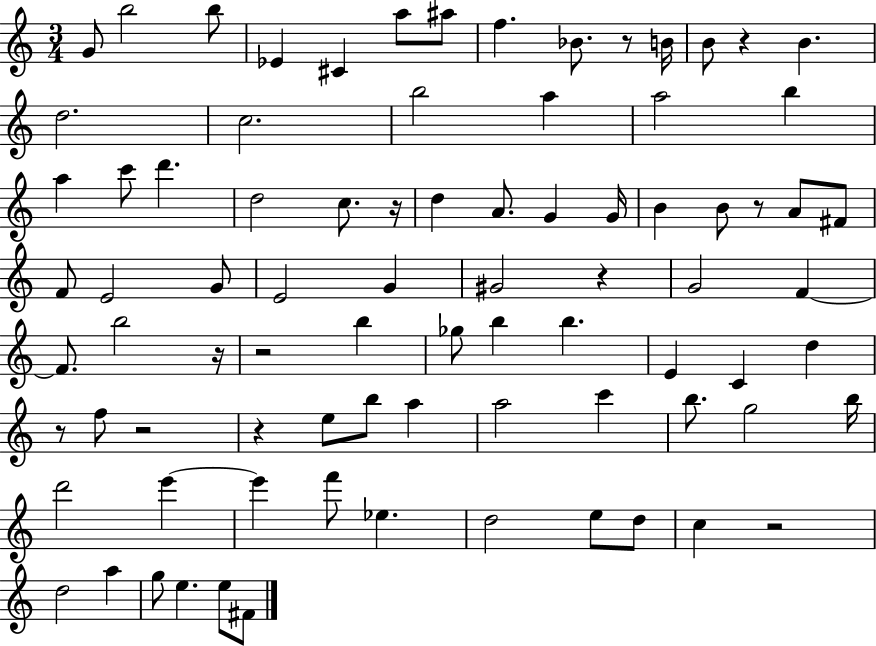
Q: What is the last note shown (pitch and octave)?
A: F#4